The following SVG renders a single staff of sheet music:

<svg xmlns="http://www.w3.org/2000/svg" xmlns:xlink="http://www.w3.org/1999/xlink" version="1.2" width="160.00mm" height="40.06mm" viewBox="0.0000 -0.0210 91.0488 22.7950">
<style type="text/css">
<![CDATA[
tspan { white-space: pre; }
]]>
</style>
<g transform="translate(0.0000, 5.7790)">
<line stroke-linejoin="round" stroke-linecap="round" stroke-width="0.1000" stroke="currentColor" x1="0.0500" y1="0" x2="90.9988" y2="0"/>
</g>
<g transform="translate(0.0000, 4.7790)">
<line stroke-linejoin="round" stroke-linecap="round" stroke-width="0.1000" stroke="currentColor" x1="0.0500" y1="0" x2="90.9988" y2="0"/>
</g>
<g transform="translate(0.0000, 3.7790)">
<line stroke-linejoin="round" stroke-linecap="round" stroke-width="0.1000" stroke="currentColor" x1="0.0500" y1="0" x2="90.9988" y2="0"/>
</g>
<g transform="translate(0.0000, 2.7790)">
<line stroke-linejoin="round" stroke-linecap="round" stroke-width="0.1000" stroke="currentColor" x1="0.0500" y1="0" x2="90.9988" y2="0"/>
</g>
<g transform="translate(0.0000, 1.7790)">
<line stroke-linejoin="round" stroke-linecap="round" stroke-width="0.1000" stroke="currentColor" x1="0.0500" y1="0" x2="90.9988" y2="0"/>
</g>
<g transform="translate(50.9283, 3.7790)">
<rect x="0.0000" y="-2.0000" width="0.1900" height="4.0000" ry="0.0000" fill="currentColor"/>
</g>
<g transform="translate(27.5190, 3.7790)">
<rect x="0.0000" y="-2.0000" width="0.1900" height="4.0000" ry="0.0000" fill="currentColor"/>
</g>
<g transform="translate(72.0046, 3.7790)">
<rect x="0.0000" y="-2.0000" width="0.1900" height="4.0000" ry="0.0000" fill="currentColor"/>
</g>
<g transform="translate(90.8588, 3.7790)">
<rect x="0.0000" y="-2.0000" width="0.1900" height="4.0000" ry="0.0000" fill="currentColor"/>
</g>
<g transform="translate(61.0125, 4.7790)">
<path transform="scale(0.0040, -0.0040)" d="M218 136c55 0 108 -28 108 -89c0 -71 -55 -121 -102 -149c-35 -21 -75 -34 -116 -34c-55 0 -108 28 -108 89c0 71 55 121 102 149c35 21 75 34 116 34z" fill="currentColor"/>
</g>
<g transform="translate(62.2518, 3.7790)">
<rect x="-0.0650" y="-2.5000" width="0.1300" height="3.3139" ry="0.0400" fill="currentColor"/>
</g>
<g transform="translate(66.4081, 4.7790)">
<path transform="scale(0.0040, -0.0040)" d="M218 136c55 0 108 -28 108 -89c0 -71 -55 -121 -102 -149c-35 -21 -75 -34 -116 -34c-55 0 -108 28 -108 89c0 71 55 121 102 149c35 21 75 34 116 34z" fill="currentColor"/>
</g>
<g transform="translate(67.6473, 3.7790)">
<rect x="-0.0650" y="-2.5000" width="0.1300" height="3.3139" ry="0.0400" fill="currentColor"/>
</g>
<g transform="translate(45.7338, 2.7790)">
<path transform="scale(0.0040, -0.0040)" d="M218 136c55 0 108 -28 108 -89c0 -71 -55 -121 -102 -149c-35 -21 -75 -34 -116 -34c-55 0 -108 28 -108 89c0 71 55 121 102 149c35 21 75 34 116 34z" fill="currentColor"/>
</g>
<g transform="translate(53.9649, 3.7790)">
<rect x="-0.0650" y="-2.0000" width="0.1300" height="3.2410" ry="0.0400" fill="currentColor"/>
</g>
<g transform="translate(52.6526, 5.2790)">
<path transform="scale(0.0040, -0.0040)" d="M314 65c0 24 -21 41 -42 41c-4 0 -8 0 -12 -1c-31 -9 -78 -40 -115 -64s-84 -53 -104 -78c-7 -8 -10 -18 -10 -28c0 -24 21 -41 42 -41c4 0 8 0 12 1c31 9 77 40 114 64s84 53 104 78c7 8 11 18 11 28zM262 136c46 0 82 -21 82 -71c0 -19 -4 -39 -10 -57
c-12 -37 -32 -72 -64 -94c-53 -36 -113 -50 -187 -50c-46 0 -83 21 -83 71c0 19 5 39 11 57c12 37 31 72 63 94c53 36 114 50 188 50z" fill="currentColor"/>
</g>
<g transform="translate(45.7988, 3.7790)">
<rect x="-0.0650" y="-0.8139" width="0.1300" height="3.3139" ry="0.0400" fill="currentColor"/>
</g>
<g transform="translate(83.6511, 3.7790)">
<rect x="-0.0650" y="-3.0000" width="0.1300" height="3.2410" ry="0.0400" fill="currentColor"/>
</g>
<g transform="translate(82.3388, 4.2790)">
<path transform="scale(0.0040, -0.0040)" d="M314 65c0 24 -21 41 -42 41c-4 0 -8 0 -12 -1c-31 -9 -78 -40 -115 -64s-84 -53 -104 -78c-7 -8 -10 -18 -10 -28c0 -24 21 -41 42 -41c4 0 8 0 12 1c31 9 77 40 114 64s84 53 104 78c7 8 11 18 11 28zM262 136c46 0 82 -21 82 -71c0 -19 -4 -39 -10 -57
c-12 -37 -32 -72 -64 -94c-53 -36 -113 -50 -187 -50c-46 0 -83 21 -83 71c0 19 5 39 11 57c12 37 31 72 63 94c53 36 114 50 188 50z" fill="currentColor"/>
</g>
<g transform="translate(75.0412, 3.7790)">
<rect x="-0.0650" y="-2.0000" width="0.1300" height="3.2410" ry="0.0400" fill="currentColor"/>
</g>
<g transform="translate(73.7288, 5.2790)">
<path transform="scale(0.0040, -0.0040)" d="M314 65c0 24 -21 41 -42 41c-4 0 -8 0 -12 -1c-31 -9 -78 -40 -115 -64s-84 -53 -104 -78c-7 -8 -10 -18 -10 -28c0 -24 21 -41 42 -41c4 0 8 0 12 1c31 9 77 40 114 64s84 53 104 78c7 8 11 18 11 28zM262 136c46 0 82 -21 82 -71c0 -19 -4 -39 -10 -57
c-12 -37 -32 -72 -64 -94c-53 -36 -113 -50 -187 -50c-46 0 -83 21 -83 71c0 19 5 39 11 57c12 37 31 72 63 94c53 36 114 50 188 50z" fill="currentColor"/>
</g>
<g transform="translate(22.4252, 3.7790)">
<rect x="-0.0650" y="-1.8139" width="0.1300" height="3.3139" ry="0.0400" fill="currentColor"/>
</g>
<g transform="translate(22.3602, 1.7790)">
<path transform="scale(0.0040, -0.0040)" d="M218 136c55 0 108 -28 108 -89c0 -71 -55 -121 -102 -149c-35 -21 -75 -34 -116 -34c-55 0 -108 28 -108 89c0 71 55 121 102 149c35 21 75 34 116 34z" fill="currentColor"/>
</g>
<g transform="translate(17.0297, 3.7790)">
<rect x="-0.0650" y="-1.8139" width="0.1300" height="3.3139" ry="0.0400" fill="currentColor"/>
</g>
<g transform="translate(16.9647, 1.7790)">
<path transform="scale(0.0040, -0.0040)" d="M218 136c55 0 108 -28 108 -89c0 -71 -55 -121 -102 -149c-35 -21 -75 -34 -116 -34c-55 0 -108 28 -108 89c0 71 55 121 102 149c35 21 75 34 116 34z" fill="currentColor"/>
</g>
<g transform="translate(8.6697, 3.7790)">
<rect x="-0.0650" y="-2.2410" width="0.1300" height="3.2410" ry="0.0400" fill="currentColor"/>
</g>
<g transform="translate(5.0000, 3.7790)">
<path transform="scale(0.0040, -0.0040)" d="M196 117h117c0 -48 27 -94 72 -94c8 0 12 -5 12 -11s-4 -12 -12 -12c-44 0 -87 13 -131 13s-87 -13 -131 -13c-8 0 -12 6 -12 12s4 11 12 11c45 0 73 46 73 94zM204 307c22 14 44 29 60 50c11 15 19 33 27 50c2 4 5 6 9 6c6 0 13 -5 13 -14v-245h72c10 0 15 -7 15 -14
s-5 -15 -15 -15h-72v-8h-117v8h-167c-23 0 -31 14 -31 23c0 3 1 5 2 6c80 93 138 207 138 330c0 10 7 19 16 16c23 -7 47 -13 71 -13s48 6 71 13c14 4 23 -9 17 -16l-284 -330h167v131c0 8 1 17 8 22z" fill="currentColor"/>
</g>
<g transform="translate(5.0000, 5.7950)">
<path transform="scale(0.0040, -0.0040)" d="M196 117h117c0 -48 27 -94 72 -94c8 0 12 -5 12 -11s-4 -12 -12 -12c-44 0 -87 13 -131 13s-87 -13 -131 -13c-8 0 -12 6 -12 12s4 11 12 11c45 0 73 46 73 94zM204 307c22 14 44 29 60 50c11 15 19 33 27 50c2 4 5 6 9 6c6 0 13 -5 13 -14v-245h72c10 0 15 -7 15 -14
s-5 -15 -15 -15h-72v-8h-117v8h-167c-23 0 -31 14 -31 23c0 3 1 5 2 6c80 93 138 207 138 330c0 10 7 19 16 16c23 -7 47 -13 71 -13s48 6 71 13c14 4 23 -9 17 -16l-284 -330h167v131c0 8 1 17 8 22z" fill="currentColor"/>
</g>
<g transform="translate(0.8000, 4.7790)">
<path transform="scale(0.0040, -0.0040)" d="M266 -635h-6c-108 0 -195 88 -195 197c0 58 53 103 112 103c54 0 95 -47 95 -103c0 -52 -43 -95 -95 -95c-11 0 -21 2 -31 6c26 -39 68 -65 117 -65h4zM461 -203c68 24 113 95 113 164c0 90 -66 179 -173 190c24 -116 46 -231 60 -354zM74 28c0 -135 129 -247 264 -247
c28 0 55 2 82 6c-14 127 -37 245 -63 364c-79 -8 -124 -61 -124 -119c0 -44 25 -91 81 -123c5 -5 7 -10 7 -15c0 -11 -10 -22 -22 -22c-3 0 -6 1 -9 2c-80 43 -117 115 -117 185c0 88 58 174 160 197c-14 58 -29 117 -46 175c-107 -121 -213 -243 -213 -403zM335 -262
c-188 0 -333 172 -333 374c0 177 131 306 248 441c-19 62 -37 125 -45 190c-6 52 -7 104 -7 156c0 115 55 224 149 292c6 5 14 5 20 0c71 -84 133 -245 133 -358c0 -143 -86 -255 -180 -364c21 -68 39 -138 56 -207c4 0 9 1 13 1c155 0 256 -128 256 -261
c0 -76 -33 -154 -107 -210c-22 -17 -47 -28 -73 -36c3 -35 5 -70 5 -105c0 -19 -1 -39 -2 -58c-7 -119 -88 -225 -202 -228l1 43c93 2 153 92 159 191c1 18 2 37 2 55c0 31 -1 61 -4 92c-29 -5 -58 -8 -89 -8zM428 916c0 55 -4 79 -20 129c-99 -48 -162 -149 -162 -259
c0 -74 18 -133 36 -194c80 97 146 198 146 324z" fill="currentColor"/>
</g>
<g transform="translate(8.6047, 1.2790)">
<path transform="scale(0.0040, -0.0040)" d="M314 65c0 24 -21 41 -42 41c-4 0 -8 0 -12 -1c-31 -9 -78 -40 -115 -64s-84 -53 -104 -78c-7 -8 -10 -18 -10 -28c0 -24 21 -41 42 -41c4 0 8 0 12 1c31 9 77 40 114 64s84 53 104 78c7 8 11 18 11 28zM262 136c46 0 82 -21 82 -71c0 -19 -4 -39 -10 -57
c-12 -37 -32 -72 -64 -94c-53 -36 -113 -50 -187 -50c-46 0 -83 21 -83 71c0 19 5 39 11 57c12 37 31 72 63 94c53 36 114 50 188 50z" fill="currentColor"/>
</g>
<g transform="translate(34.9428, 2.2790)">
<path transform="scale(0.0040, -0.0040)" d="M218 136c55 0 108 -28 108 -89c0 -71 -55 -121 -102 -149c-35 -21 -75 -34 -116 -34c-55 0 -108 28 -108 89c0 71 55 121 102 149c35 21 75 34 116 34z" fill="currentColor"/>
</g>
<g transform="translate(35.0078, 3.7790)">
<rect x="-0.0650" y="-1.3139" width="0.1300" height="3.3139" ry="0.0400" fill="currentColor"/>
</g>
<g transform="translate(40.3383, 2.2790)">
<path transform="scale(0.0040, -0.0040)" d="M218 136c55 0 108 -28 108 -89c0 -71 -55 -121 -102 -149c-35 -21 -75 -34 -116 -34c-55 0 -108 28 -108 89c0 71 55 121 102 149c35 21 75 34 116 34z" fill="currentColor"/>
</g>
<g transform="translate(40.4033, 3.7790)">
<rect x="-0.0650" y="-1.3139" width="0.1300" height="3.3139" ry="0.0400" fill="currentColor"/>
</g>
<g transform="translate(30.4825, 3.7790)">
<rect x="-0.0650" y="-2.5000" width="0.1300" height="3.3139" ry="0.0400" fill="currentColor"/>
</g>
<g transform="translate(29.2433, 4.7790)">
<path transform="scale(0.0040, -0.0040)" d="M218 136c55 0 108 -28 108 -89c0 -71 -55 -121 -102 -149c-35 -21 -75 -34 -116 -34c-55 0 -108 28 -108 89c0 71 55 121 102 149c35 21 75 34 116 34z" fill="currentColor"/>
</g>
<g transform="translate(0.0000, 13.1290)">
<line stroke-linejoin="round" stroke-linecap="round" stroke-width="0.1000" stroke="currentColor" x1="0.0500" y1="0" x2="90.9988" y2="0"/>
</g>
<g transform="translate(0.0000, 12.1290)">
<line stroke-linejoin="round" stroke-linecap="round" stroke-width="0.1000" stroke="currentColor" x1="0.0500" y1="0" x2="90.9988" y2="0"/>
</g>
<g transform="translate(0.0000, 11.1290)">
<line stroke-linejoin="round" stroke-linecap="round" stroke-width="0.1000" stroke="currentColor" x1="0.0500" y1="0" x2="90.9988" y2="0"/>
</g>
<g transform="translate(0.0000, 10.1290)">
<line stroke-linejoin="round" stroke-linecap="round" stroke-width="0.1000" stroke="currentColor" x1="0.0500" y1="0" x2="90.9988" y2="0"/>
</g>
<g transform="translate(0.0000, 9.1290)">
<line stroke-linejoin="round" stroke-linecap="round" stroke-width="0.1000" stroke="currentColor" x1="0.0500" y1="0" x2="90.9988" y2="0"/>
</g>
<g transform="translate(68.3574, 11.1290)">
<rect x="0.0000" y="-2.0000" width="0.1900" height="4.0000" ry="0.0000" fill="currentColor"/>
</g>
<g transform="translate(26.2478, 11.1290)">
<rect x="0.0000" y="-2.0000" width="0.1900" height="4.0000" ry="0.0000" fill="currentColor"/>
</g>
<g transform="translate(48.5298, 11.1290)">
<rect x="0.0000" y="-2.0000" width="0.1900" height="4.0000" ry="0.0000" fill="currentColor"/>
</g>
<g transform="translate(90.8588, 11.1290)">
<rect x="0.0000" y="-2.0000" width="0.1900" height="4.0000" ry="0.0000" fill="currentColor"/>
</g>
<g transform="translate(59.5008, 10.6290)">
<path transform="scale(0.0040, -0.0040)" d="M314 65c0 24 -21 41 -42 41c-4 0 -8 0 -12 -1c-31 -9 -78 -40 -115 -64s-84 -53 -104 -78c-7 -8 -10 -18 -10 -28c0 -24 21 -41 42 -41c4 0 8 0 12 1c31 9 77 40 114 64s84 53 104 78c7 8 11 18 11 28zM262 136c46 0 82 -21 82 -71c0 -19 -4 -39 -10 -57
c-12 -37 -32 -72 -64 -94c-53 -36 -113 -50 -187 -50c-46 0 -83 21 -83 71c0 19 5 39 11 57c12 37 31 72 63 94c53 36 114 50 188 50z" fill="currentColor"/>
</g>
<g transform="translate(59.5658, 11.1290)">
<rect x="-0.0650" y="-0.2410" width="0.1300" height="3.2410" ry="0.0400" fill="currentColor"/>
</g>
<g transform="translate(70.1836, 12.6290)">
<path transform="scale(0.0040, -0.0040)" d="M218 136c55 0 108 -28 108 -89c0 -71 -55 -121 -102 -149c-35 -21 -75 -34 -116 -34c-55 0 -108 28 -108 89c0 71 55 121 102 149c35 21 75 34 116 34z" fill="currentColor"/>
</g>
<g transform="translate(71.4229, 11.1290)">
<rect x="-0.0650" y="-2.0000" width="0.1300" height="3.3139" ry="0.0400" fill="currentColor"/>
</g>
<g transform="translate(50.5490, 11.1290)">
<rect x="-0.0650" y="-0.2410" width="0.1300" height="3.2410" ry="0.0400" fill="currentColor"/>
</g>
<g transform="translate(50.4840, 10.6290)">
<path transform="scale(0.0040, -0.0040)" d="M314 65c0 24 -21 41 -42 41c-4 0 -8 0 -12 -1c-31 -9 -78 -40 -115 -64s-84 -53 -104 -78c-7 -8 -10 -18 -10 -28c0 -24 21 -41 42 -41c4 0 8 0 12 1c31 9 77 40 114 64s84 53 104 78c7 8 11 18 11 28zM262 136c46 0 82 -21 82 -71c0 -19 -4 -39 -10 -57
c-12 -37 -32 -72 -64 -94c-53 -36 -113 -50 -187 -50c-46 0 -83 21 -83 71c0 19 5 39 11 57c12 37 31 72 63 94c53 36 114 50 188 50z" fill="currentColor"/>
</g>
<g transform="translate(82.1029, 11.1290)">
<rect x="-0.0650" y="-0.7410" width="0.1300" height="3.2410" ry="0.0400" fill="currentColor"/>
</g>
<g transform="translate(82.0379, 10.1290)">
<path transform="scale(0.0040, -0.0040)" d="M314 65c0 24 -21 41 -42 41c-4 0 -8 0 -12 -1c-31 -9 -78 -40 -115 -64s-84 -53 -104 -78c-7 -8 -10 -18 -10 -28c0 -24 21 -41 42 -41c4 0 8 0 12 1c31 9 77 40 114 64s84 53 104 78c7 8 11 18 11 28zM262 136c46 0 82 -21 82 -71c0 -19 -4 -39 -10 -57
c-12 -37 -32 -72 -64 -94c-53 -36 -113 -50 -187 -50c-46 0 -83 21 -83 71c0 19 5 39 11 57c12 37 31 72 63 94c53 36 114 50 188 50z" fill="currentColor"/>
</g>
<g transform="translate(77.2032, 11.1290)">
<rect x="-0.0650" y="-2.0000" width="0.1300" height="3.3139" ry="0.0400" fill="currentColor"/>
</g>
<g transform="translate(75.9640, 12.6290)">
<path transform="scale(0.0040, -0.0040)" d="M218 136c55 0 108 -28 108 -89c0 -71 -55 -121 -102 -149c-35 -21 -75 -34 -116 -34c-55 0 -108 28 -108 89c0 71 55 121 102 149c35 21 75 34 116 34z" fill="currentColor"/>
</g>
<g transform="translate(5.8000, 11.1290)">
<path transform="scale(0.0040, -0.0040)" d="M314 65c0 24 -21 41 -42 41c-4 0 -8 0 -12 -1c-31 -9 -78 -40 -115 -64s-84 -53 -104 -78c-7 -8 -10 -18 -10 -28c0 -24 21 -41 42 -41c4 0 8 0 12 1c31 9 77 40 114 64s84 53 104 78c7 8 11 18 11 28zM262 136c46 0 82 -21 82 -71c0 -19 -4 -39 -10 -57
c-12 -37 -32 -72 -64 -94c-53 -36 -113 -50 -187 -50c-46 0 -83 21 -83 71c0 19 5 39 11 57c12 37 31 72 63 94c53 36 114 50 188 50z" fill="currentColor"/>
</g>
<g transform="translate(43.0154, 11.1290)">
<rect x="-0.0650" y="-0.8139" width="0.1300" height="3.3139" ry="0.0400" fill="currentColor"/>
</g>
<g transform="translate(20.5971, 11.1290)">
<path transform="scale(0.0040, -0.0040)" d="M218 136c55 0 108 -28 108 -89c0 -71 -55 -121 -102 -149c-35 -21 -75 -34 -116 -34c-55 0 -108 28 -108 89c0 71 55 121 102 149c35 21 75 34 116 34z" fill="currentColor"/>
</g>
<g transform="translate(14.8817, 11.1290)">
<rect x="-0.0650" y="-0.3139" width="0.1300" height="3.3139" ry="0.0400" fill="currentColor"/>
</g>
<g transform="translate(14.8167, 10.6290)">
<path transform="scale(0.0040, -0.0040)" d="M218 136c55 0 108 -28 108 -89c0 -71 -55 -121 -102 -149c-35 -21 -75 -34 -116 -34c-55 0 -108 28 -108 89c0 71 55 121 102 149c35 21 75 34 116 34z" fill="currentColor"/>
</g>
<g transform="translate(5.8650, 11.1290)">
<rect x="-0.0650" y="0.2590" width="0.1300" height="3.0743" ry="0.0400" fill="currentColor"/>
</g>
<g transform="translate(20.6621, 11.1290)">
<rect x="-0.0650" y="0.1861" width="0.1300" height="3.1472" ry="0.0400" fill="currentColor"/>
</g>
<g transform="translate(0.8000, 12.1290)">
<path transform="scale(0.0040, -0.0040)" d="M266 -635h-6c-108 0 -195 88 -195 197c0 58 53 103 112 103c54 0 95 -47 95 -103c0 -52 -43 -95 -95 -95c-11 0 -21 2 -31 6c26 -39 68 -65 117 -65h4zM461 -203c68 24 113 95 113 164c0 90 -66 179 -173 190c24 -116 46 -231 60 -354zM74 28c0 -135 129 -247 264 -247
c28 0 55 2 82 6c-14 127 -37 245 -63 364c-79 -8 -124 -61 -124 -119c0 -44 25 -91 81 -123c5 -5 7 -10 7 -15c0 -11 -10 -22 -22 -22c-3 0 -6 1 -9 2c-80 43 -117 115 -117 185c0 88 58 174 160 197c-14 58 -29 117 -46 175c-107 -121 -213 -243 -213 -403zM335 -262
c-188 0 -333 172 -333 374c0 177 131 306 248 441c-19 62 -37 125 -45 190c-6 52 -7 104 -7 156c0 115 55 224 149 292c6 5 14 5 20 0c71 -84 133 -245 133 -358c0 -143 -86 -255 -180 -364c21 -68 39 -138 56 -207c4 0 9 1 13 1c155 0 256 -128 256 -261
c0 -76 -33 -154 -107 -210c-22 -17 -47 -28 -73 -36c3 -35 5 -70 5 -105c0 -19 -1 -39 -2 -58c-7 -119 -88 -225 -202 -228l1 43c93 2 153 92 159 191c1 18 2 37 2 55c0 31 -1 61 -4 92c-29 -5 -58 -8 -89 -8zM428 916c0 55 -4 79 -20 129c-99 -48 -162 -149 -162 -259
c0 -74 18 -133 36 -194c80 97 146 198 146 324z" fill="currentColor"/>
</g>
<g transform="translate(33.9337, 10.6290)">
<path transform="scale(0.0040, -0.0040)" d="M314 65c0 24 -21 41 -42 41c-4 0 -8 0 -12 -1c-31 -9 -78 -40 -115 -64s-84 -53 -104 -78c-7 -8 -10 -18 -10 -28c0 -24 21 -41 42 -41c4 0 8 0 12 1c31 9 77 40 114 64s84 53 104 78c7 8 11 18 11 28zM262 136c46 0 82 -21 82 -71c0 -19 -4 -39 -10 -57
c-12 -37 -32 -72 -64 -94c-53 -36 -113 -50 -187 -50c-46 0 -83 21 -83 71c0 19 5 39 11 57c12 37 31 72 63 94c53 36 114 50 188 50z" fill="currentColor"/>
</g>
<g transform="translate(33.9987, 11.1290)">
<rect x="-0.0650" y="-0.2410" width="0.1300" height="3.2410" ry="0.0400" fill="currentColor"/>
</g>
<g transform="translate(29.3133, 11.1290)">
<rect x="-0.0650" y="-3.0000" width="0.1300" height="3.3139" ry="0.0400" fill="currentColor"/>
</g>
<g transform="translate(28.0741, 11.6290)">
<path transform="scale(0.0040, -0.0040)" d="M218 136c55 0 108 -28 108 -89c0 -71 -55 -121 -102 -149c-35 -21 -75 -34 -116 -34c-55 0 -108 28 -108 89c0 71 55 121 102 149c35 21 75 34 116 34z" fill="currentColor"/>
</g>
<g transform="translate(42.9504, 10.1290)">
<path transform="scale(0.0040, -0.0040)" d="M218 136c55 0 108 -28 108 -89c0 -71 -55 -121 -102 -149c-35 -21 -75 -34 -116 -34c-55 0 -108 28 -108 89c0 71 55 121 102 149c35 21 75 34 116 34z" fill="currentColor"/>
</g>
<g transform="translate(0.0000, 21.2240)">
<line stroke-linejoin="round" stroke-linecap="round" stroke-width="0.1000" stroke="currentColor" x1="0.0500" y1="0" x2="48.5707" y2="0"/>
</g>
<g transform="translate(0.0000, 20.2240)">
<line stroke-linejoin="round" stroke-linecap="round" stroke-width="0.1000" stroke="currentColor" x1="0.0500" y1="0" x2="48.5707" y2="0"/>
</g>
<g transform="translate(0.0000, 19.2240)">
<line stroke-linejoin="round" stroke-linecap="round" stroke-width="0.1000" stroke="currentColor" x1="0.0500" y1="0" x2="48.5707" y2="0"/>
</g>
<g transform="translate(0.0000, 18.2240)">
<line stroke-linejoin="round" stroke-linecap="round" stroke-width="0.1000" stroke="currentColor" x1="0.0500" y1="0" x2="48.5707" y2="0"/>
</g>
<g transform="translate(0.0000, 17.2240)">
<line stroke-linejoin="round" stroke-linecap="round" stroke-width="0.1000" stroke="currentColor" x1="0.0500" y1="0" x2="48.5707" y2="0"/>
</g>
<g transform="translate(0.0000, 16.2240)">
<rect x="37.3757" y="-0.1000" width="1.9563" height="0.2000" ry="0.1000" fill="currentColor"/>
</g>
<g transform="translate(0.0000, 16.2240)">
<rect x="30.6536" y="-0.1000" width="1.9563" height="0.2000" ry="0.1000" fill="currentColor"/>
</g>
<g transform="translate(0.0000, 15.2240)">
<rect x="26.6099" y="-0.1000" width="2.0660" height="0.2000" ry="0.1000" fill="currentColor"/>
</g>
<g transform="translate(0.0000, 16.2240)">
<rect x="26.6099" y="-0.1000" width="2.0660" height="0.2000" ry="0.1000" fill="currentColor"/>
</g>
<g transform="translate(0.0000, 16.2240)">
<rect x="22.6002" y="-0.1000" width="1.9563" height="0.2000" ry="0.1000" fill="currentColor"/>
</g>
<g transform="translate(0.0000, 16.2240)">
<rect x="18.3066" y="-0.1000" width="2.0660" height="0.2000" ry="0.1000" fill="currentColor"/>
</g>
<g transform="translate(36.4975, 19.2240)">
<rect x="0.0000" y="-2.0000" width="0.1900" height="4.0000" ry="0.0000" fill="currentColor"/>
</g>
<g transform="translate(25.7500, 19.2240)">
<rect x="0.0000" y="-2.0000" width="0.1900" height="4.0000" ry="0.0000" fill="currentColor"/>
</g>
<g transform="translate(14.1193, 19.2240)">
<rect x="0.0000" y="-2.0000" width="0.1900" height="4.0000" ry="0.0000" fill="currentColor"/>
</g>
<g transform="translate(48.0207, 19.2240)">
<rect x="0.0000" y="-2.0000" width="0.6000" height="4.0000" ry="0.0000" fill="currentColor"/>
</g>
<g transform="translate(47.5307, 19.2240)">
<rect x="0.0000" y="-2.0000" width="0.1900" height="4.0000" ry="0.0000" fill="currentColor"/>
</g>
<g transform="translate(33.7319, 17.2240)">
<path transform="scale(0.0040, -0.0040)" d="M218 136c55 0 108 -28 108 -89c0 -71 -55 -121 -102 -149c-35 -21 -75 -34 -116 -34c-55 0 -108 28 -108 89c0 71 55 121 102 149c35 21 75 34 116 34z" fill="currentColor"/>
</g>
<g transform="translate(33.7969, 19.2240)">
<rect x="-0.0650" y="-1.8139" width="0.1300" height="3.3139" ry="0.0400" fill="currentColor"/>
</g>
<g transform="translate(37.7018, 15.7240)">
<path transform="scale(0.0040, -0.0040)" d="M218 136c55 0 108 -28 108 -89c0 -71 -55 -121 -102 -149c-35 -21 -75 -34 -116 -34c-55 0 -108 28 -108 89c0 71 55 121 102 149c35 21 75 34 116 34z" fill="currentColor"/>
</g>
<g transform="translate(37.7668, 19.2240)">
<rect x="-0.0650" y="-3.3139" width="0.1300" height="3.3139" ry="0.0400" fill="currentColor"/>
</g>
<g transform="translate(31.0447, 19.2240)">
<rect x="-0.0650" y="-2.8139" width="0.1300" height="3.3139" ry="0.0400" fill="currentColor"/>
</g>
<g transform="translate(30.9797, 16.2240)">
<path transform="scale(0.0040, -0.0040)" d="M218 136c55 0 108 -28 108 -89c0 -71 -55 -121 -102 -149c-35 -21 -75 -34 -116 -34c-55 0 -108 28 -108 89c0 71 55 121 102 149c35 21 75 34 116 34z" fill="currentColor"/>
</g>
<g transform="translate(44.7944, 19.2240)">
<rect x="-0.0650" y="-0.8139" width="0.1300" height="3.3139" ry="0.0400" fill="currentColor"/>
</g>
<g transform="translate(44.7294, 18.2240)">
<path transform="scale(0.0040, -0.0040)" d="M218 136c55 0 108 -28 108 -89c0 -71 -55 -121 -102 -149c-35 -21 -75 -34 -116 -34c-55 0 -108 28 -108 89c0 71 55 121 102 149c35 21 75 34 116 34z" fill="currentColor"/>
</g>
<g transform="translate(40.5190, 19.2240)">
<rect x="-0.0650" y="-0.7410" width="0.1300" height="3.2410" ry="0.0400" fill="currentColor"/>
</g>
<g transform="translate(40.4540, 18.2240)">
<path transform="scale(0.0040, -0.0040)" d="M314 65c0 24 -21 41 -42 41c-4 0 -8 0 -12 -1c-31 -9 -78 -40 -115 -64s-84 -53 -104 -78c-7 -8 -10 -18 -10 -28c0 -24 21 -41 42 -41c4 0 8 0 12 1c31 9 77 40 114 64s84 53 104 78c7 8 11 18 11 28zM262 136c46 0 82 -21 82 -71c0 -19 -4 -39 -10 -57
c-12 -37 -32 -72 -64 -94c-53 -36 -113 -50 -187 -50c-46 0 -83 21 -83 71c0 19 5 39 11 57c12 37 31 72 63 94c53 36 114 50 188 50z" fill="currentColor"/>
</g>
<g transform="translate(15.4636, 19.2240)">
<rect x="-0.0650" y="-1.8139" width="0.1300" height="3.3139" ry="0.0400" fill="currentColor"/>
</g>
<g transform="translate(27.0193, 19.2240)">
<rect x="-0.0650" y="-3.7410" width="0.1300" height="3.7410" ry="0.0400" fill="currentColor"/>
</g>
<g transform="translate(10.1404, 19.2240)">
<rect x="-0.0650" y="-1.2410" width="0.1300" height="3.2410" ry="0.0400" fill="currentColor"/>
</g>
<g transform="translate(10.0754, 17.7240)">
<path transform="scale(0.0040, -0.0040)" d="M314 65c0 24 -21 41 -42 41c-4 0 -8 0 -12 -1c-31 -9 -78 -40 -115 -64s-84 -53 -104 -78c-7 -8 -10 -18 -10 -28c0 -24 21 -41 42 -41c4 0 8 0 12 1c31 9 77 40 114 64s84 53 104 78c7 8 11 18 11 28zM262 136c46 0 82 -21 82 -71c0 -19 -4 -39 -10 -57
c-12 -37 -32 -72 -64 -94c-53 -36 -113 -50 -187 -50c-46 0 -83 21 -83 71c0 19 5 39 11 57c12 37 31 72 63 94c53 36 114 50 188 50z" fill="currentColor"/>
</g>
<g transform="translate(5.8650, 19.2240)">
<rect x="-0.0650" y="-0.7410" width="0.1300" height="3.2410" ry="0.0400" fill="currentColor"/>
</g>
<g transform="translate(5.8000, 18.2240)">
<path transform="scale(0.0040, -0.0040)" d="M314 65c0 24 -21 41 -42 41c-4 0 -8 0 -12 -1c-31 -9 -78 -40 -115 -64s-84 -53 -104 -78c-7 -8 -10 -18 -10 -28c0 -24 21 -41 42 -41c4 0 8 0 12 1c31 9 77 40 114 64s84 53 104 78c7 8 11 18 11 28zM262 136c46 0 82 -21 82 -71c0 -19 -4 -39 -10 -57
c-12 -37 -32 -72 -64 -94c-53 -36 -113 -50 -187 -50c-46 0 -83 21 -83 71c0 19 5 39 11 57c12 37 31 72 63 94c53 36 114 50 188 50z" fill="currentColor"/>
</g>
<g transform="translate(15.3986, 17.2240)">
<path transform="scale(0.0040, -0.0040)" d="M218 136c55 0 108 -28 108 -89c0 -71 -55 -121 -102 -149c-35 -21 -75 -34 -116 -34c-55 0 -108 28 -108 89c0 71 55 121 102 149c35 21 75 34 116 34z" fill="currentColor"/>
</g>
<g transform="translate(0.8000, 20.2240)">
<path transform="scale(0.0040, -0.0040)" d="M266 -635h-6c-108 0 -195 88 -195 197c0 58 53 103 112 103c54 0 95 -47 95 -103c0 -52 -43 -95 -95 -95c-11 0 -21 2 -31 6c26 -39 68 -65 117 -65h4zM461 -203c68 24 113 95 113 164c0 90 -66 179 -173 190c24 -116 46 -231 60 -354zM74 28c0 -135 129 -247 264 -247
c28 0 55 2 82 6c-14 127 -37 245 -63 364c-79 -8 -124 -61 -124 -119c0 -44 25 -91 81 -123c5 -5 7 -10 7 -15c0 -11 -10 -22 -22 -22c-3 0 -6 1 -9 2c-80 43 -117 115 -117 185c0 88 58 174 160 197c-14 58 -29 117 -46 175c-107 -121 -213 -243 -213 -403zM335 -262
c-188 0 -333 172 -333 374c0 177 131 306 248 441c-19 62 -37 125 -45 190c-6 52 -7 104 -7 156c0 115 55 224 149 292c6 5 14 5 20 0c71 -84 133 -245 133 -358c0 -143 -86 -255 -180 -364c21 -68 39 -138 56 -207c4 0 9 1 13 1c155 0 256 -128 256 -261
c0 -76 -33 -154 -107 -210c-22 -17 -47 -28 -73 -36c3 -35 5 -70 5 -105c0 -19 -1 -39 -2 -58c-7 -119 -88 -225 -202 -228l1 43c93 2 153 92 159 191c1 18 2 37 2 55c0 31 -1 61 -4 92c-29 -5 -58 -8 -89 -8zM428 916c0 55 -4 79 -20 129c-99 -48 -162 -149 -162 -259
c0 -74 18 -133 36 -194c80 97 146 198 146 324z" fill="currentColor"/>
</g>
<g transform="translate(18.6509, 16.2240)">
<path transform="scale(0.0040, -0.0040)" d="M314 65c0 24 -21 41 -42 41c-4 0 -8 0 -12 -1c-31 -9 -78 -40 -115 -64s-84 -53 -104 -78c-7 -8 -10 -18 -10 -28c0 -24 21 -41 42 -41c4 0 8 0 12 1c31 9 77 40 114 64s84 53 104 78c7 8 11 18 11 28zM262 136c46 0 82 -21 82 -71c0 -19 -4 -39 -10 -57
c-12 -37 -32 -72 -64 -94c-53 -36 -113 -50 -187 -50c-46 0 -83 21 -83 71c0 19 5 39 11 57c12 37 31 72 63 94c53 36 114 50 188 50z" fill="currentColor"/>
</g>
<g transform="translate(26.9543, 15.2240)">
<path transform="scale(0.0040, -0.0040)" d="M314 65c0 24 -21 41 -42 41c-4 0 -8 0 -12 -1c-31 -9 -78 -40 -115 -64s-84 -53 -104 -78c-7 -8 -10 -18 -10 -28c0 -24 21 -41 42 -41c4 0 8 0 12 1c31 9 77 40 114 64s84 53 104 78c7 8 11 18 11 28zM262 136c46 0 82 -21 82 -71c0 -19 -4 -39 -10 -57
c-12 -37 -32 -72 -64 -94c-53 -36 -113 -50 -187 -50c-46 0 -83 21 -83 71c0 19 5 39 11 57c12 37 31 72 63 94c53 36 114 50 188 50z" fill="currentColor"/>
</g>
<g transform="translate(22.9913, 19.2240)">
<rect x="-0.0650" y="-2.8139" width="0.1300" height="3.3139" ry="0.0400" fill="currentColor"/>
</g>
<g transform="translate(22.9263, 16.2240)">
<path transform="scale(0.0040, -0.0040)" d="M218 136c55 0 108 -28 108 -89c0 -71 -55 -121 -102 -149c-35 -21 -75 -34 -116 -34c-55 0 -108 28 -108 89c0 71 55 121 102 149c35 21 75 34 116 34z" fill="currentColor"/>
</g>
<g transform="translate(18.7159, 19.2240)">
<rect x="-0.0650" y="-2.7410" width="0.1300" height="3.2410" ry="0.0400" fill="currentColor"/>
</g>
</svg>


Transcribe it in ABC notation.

X:1
T:
M:4/4
L:1/8
K:C
g4 f2 f2 | G2 e2 e2 d2 | F4 G2 G2 | F4 A4 |
B4 c2 B2 | A2 c4 d2 | c4 c4 | F2 F2 d4 |
d4 e4 | f2 a4 a2 | c'4 a2 f2 | b2 d4 d2 |]